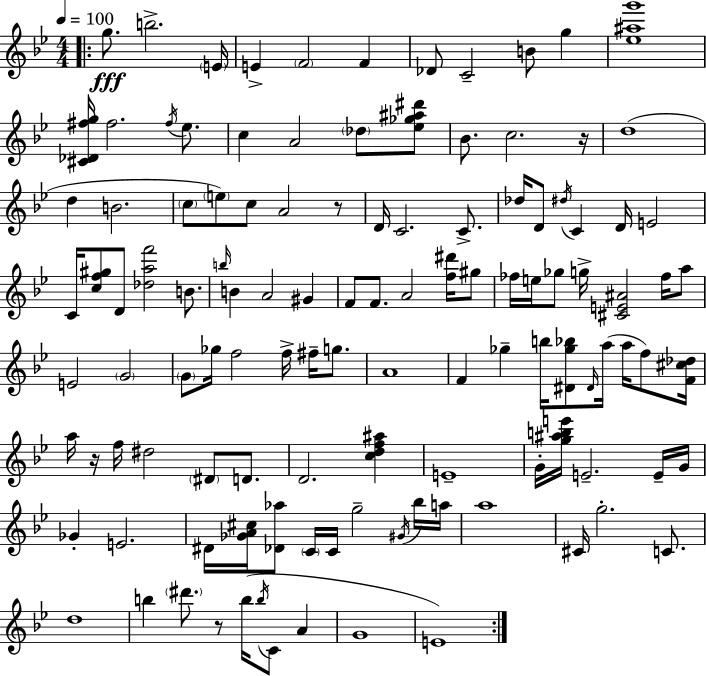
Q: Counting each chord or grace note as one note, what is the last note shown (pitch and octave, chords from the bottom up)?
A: E4